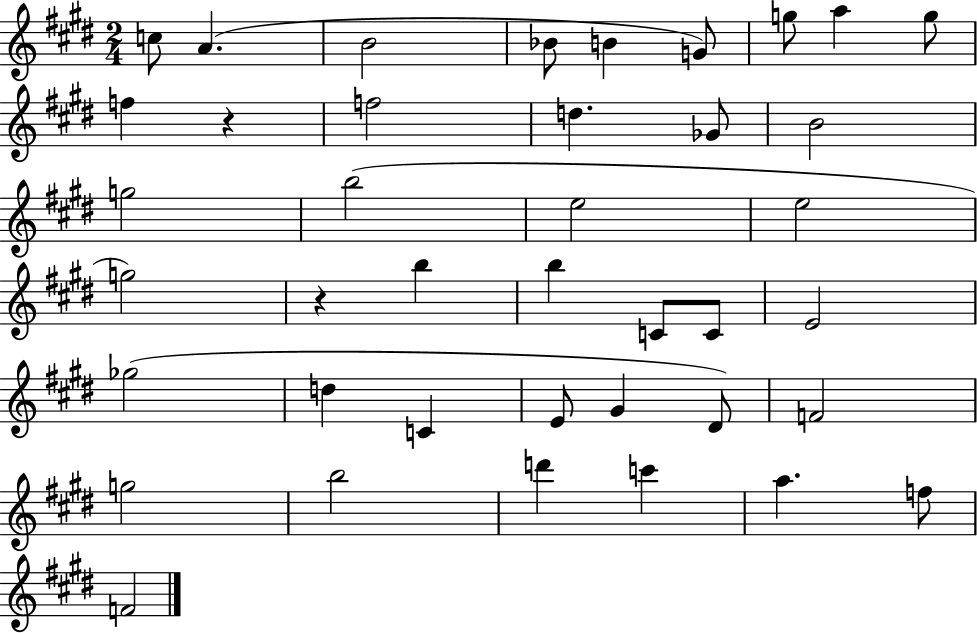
{
  \clef treble
  \numericTimeSignature
  \time 2/4
  \key e \major
  c''8 a'4.( | b'2 | bes'8 b'4 g'8) | g''8 a''4 g''8 | \break f''4 r4 | f''2 | d''4. ges'8 | b'2 | \break g''2 | b''2( | e''2 | e''2 | \break g''2) | r4 b''4 | b''4 c'8 c'8 | e'2 | \break ges''2( | d''4 c'4 | e'8 gis'4 dis'8) | f'2 | \break g''2 | b''2 | d'''4 c'''4 | a''4. f''8 | \break f'2 | \bar "|."
}